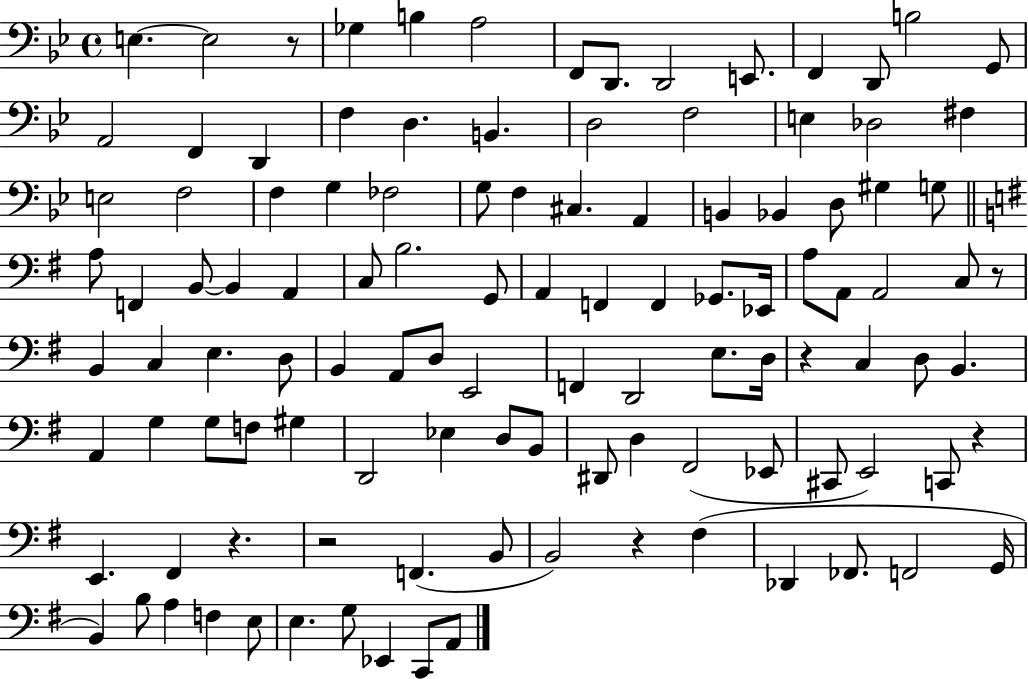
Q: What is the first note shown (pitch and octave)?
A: E3